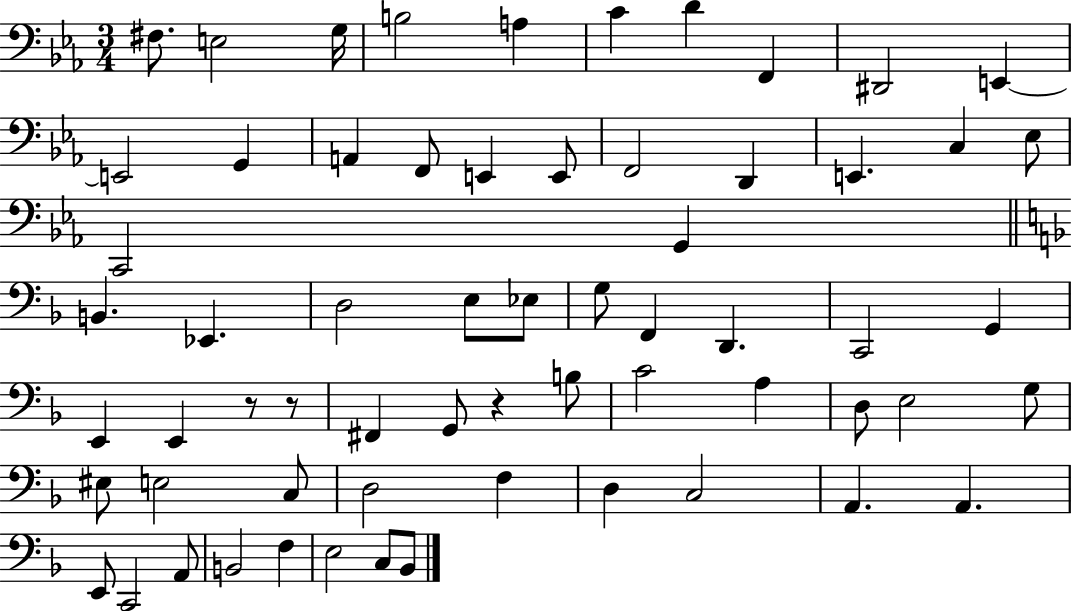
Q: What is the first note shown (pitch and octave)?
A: F#3